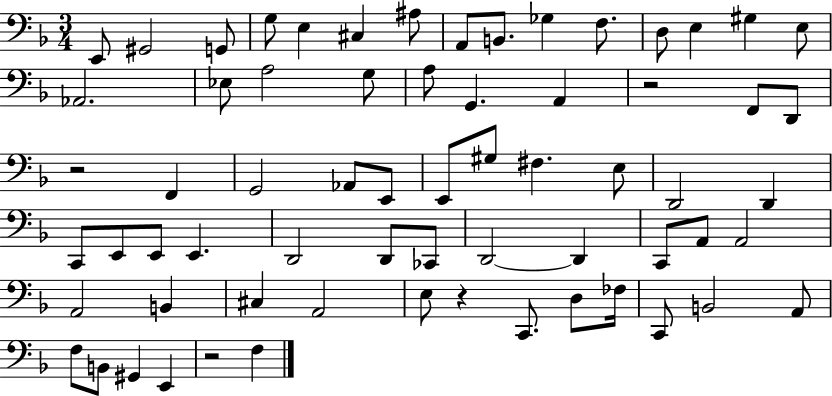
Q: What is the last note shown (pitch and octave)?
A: F3